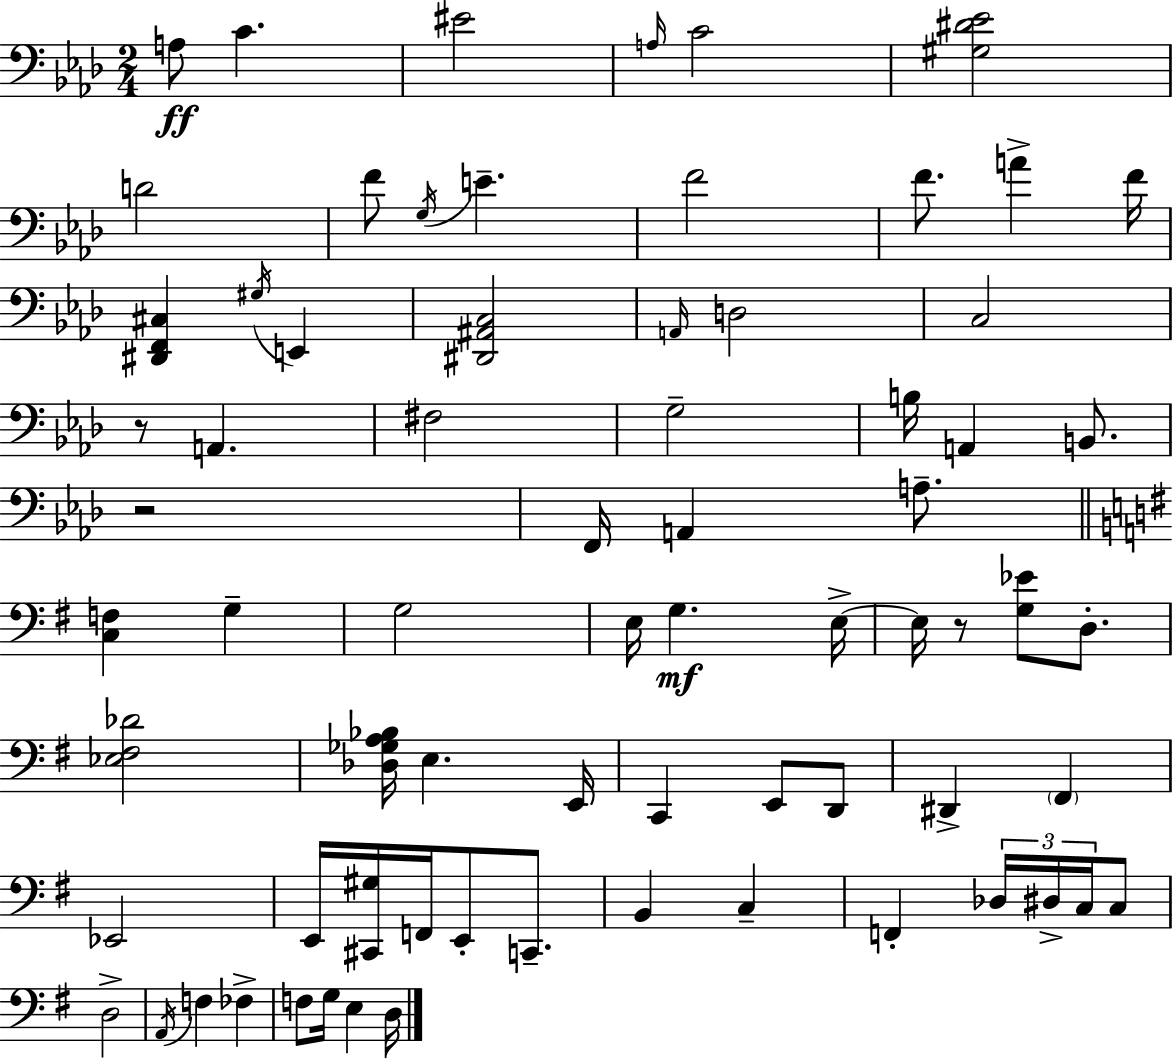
{
  \clef bass
  \numericTimeSignature
  \time 2/4
  \key f \minor
  a8\ff c'4. | eis'2 | \grace { a16 } c'2 | <gis dis' ees'>2 | \break d'2 | f'8 \acciaccatura { g16 } e'4.-- | f'2 | f'8. a'4-> f'16 | \break <dis, f, cis>4 \acciaccatura { gis16 } e,4 | <dis, ais, c>2 | \grace { a,16 } d2 | c2 | \break r8 a,4. | fis2 | g2-- | b16 a,4 b,8. | \break r2 | f,16 a,4 a8.-- | \bar "||" \break \key e \minor <c f>4 g4-- | g2 | e16 g4.\mf e16->~ | e16 r8 <g ees'>8 d8.-. | \break <ees fis des'>2 | <des ges a bes>16 e4. e,16 | c,4 e,8 d,8 | dis,4-> \parenthesize fis,4 | \break ees,2 | e,16 <cis, gis>16 f,16 e,8-. c,8.-- | b,4 c4-- | f,4-. \tuplet 3/2 { des16 dis16-> c16 } c8 | \break d2-> | \acciaccatura { a,16 } f4 fes4-> | f8 g16 e4 d16 | \bar "|."
}